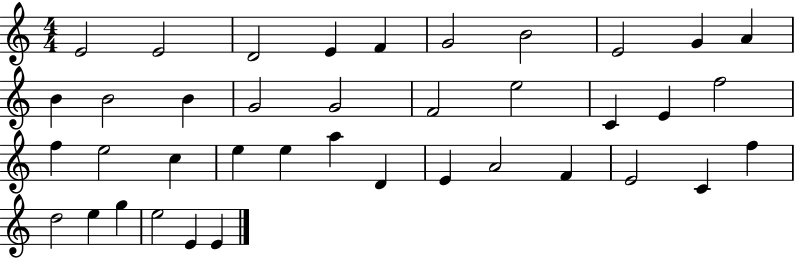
E4/h E4/h D4/h E4/q F4/q G4/h B4/h E4/h G4/q A4/q B4/q B4/h B4/q G4/h G4/h F4/h E5/h C4/q E4/q F5/h F5/q E5/h C5/q E5/q E5/q A5/q D4/q E4/q A4/h F4/q E4/h C4/q F5/q D5/h E5/q G5/q E5/h E4/q E4/q